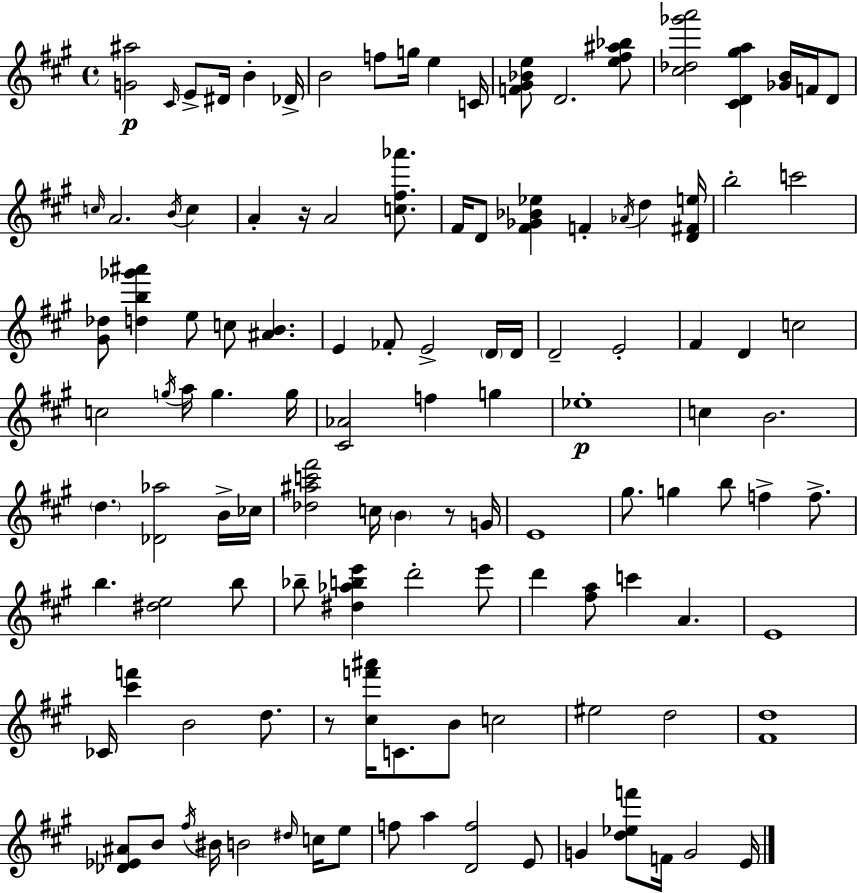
{
  \clef treble
  \time 4/4
  \defaultTimeSignature
  \key a \major
  <g' ais''>2\p \grace { cis'16 } e'8-> dis'16 b'4-. des'16-> | b'2 f''8 g''16 e''4 c'16 | <f' gis' bes' e''>8 d'2. <e'' fis'' ais'' bes''>8 | <cis'' des'' ges''' a'''>2 <cis' d' gis'' a''>4 <ges' b'>16 f'16 d'8 | \break \grace { c''16 } a'2. \acciaccatura { b'16 } c''4 | a'4-. r16 a'2 <c'' fis'' aes'''>8. | fis'16 d'8 <fis' ges' bes' ees''>4 f'4-. \acciaccatura { aes'16 } d''4 <d' fis' e''>16 | b''2-. c'''2 | \break <gis' des''>8 <d'' b'' ges''' ais'''>4 e''8 c''8 <ais' b'>4. | e'4 fes'8-. e'2-> \parenthesize d'16 d'16 | d'2-- e'2-. | fis'4 d'4 c''2 | \break c''2 \acciaccatura { g''16 } a''16 g''4. g''16 | <cis' aes'>2 f''4 g''4 | ees''1-.\p | c''4 b'2. | \break \parenthesize d''4. <des' aes''>2 b'16-> ces''16 | <des'' ais'' c''' fis'''>2 c''16 \parenthesize b'4 r8 g'16 | e'1 | gis''8. g''4 b''8 f''4-> f''8.-> | \break b''4. <dis'' e''>2 b''8 | bes''8-- <dis'' aes'' b'' e'''>4 d'''2-. e'''8 | d'''4 <fis'' a''>8 c'''4 a'4. | e'1 | \break ces'16 <cis''' f'''>4 b'2 d''8. | r8 <cis'' f''' ais'''>16 c'8. b'8 c''2 | eis''2 d''2 | <fis' d''>1 | \break <des' ees' ais'>8 b'8 \acciaccatura { fis''16 } bis'16 b'2 \grace { dis''16 } c''16 e''8 | f''8 a''4 <d' f''>2 e'8 | g'4 <d'' ees'' f'''>8 f'16 g'2 e'16 | \bar "|."
}